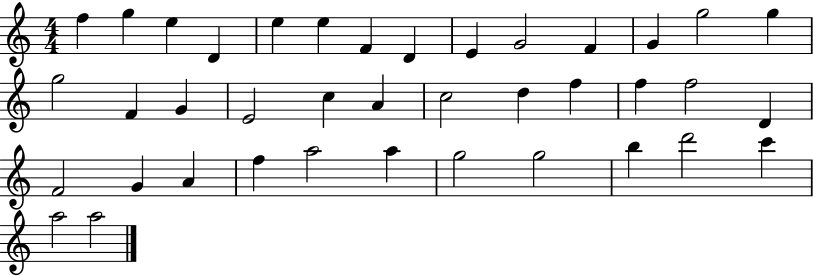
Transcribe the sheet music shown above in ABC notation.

X:1
T:
M:4/4
L:1/8
K:C
f2 g2 e2 D2 | e2 e2 F2 D2 | E2 G4 F2 | G2 g4 g2 |
g4 F2 G2 | E4 c2 A2 | c4 d2 f2 | f2 f4 D2 |
F4 G2 A2 | f2 a4 a2 | g4 g4 | b2 d'4 c'2 |
a4 a4 |]